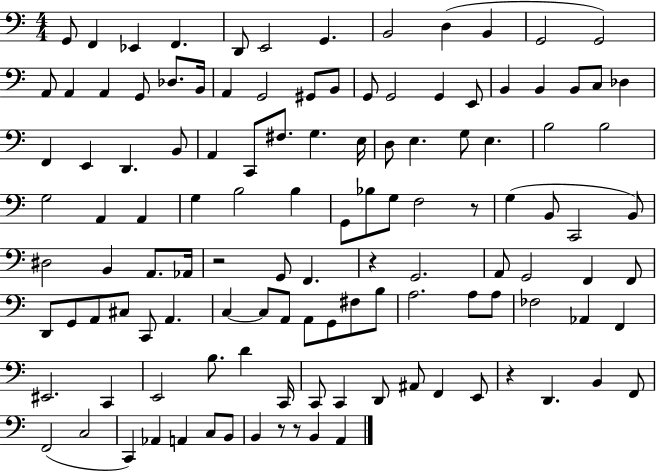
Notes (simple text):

G2/e F2/q Eb2/q F2/q. D2/e E2/h G2/q. B2/h D3/q B2/q G2/h G2/h A2/e A2/q A2/q G2/e Db3/e. B2/s A2/q G2/h G#2/e B2/e G2/e G2/h G2/q E2/e B2/q B2/q B2/e C3/e Db3/q F2/q E2/q D2/q. B2/e A2/q C2/e F#3/e. G3/q. E3/s D3/e E3/q. G3/e E3/q. B3/h B3/h G3/h A2/q A2/q G3/q B3/h B3/q G2/e Bb3/e G3/e F3/h R/e G3/q B2/e C2/h B2/e D#3/h B2/q A2/e. Ab2/s R/h G2/e F2/q. R/q G2/h. A2/e G2/h F2/q F2/e D2/e G2/e A2/e C#3/e C2/e A2/q. C3/q C3/e A2/e A2/e G2/e F#3/e B3/e A3/h. A3/e A3/e Fb3/h Ab2/q F2/q E#2/h. C2/q E2/h B3/e. D4/q C2/s C2/e C2/q D2/e A#2/e F2/q E2/e R/q D2/q. B2/q F2/e F2/h C3/h C2/q Ab2/q A2/q C3/e B2/e B2/q R/e R/e B2/q A2/q